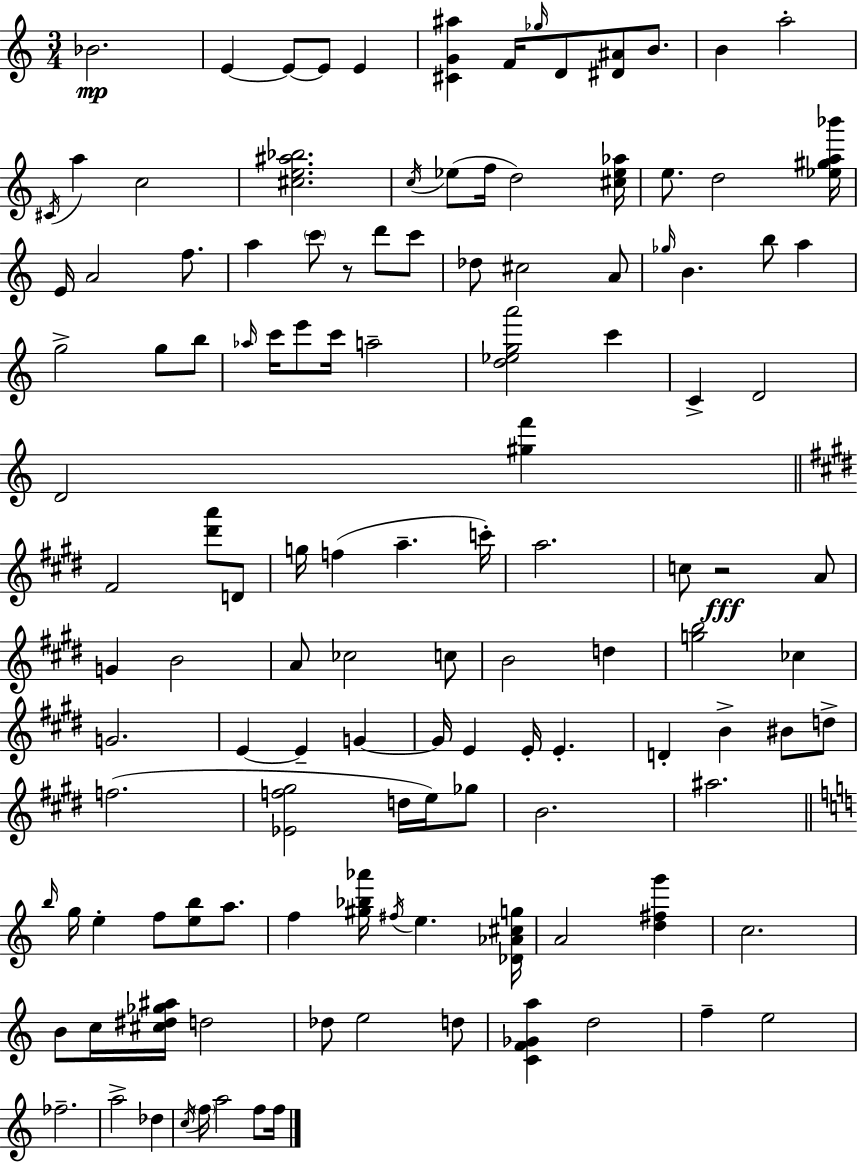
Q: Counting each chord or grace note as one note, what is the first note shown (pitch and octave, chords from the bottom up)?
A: Bb4